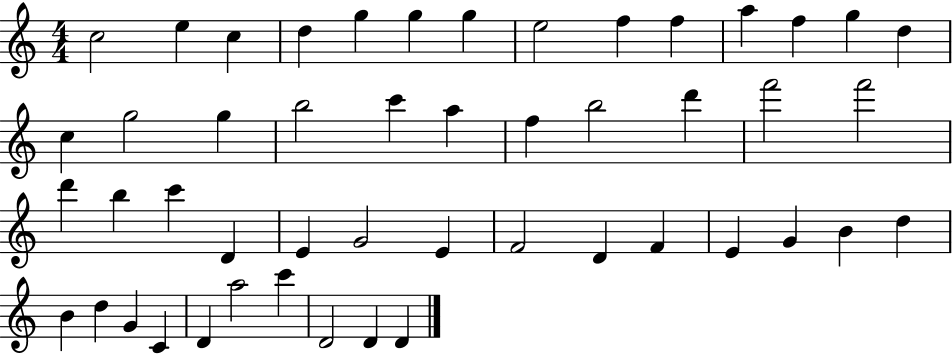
{
  \clef treble
  \numericTimeSignature
  \time 4/4
  \key c \major
  c''2 e''4 c''4 | d''4 g''4 g''4 g''4 | e''2 f''4 f''4 | a''4 f''4 g''4 d''4 | \break c''4 g''2 g''4 | b''2 c'''4 a''4 | f''4 b''2 d'''4 | f'''2 f'''2 | \break d'''4 b''4 c'''4 d'4 | e'4 g'2 e'4 | f'2 d'4 f'4 | e'4 g'4 b'4 d''4 | \break b'4 d''4 g'4 c'4 | d'4 a''2 c'''4 | d'2 d'4 d'4 | \bar "|."
}